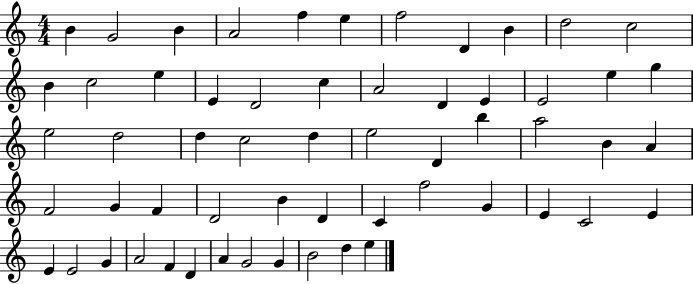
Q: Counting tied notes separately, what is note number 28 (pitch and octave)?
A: D5